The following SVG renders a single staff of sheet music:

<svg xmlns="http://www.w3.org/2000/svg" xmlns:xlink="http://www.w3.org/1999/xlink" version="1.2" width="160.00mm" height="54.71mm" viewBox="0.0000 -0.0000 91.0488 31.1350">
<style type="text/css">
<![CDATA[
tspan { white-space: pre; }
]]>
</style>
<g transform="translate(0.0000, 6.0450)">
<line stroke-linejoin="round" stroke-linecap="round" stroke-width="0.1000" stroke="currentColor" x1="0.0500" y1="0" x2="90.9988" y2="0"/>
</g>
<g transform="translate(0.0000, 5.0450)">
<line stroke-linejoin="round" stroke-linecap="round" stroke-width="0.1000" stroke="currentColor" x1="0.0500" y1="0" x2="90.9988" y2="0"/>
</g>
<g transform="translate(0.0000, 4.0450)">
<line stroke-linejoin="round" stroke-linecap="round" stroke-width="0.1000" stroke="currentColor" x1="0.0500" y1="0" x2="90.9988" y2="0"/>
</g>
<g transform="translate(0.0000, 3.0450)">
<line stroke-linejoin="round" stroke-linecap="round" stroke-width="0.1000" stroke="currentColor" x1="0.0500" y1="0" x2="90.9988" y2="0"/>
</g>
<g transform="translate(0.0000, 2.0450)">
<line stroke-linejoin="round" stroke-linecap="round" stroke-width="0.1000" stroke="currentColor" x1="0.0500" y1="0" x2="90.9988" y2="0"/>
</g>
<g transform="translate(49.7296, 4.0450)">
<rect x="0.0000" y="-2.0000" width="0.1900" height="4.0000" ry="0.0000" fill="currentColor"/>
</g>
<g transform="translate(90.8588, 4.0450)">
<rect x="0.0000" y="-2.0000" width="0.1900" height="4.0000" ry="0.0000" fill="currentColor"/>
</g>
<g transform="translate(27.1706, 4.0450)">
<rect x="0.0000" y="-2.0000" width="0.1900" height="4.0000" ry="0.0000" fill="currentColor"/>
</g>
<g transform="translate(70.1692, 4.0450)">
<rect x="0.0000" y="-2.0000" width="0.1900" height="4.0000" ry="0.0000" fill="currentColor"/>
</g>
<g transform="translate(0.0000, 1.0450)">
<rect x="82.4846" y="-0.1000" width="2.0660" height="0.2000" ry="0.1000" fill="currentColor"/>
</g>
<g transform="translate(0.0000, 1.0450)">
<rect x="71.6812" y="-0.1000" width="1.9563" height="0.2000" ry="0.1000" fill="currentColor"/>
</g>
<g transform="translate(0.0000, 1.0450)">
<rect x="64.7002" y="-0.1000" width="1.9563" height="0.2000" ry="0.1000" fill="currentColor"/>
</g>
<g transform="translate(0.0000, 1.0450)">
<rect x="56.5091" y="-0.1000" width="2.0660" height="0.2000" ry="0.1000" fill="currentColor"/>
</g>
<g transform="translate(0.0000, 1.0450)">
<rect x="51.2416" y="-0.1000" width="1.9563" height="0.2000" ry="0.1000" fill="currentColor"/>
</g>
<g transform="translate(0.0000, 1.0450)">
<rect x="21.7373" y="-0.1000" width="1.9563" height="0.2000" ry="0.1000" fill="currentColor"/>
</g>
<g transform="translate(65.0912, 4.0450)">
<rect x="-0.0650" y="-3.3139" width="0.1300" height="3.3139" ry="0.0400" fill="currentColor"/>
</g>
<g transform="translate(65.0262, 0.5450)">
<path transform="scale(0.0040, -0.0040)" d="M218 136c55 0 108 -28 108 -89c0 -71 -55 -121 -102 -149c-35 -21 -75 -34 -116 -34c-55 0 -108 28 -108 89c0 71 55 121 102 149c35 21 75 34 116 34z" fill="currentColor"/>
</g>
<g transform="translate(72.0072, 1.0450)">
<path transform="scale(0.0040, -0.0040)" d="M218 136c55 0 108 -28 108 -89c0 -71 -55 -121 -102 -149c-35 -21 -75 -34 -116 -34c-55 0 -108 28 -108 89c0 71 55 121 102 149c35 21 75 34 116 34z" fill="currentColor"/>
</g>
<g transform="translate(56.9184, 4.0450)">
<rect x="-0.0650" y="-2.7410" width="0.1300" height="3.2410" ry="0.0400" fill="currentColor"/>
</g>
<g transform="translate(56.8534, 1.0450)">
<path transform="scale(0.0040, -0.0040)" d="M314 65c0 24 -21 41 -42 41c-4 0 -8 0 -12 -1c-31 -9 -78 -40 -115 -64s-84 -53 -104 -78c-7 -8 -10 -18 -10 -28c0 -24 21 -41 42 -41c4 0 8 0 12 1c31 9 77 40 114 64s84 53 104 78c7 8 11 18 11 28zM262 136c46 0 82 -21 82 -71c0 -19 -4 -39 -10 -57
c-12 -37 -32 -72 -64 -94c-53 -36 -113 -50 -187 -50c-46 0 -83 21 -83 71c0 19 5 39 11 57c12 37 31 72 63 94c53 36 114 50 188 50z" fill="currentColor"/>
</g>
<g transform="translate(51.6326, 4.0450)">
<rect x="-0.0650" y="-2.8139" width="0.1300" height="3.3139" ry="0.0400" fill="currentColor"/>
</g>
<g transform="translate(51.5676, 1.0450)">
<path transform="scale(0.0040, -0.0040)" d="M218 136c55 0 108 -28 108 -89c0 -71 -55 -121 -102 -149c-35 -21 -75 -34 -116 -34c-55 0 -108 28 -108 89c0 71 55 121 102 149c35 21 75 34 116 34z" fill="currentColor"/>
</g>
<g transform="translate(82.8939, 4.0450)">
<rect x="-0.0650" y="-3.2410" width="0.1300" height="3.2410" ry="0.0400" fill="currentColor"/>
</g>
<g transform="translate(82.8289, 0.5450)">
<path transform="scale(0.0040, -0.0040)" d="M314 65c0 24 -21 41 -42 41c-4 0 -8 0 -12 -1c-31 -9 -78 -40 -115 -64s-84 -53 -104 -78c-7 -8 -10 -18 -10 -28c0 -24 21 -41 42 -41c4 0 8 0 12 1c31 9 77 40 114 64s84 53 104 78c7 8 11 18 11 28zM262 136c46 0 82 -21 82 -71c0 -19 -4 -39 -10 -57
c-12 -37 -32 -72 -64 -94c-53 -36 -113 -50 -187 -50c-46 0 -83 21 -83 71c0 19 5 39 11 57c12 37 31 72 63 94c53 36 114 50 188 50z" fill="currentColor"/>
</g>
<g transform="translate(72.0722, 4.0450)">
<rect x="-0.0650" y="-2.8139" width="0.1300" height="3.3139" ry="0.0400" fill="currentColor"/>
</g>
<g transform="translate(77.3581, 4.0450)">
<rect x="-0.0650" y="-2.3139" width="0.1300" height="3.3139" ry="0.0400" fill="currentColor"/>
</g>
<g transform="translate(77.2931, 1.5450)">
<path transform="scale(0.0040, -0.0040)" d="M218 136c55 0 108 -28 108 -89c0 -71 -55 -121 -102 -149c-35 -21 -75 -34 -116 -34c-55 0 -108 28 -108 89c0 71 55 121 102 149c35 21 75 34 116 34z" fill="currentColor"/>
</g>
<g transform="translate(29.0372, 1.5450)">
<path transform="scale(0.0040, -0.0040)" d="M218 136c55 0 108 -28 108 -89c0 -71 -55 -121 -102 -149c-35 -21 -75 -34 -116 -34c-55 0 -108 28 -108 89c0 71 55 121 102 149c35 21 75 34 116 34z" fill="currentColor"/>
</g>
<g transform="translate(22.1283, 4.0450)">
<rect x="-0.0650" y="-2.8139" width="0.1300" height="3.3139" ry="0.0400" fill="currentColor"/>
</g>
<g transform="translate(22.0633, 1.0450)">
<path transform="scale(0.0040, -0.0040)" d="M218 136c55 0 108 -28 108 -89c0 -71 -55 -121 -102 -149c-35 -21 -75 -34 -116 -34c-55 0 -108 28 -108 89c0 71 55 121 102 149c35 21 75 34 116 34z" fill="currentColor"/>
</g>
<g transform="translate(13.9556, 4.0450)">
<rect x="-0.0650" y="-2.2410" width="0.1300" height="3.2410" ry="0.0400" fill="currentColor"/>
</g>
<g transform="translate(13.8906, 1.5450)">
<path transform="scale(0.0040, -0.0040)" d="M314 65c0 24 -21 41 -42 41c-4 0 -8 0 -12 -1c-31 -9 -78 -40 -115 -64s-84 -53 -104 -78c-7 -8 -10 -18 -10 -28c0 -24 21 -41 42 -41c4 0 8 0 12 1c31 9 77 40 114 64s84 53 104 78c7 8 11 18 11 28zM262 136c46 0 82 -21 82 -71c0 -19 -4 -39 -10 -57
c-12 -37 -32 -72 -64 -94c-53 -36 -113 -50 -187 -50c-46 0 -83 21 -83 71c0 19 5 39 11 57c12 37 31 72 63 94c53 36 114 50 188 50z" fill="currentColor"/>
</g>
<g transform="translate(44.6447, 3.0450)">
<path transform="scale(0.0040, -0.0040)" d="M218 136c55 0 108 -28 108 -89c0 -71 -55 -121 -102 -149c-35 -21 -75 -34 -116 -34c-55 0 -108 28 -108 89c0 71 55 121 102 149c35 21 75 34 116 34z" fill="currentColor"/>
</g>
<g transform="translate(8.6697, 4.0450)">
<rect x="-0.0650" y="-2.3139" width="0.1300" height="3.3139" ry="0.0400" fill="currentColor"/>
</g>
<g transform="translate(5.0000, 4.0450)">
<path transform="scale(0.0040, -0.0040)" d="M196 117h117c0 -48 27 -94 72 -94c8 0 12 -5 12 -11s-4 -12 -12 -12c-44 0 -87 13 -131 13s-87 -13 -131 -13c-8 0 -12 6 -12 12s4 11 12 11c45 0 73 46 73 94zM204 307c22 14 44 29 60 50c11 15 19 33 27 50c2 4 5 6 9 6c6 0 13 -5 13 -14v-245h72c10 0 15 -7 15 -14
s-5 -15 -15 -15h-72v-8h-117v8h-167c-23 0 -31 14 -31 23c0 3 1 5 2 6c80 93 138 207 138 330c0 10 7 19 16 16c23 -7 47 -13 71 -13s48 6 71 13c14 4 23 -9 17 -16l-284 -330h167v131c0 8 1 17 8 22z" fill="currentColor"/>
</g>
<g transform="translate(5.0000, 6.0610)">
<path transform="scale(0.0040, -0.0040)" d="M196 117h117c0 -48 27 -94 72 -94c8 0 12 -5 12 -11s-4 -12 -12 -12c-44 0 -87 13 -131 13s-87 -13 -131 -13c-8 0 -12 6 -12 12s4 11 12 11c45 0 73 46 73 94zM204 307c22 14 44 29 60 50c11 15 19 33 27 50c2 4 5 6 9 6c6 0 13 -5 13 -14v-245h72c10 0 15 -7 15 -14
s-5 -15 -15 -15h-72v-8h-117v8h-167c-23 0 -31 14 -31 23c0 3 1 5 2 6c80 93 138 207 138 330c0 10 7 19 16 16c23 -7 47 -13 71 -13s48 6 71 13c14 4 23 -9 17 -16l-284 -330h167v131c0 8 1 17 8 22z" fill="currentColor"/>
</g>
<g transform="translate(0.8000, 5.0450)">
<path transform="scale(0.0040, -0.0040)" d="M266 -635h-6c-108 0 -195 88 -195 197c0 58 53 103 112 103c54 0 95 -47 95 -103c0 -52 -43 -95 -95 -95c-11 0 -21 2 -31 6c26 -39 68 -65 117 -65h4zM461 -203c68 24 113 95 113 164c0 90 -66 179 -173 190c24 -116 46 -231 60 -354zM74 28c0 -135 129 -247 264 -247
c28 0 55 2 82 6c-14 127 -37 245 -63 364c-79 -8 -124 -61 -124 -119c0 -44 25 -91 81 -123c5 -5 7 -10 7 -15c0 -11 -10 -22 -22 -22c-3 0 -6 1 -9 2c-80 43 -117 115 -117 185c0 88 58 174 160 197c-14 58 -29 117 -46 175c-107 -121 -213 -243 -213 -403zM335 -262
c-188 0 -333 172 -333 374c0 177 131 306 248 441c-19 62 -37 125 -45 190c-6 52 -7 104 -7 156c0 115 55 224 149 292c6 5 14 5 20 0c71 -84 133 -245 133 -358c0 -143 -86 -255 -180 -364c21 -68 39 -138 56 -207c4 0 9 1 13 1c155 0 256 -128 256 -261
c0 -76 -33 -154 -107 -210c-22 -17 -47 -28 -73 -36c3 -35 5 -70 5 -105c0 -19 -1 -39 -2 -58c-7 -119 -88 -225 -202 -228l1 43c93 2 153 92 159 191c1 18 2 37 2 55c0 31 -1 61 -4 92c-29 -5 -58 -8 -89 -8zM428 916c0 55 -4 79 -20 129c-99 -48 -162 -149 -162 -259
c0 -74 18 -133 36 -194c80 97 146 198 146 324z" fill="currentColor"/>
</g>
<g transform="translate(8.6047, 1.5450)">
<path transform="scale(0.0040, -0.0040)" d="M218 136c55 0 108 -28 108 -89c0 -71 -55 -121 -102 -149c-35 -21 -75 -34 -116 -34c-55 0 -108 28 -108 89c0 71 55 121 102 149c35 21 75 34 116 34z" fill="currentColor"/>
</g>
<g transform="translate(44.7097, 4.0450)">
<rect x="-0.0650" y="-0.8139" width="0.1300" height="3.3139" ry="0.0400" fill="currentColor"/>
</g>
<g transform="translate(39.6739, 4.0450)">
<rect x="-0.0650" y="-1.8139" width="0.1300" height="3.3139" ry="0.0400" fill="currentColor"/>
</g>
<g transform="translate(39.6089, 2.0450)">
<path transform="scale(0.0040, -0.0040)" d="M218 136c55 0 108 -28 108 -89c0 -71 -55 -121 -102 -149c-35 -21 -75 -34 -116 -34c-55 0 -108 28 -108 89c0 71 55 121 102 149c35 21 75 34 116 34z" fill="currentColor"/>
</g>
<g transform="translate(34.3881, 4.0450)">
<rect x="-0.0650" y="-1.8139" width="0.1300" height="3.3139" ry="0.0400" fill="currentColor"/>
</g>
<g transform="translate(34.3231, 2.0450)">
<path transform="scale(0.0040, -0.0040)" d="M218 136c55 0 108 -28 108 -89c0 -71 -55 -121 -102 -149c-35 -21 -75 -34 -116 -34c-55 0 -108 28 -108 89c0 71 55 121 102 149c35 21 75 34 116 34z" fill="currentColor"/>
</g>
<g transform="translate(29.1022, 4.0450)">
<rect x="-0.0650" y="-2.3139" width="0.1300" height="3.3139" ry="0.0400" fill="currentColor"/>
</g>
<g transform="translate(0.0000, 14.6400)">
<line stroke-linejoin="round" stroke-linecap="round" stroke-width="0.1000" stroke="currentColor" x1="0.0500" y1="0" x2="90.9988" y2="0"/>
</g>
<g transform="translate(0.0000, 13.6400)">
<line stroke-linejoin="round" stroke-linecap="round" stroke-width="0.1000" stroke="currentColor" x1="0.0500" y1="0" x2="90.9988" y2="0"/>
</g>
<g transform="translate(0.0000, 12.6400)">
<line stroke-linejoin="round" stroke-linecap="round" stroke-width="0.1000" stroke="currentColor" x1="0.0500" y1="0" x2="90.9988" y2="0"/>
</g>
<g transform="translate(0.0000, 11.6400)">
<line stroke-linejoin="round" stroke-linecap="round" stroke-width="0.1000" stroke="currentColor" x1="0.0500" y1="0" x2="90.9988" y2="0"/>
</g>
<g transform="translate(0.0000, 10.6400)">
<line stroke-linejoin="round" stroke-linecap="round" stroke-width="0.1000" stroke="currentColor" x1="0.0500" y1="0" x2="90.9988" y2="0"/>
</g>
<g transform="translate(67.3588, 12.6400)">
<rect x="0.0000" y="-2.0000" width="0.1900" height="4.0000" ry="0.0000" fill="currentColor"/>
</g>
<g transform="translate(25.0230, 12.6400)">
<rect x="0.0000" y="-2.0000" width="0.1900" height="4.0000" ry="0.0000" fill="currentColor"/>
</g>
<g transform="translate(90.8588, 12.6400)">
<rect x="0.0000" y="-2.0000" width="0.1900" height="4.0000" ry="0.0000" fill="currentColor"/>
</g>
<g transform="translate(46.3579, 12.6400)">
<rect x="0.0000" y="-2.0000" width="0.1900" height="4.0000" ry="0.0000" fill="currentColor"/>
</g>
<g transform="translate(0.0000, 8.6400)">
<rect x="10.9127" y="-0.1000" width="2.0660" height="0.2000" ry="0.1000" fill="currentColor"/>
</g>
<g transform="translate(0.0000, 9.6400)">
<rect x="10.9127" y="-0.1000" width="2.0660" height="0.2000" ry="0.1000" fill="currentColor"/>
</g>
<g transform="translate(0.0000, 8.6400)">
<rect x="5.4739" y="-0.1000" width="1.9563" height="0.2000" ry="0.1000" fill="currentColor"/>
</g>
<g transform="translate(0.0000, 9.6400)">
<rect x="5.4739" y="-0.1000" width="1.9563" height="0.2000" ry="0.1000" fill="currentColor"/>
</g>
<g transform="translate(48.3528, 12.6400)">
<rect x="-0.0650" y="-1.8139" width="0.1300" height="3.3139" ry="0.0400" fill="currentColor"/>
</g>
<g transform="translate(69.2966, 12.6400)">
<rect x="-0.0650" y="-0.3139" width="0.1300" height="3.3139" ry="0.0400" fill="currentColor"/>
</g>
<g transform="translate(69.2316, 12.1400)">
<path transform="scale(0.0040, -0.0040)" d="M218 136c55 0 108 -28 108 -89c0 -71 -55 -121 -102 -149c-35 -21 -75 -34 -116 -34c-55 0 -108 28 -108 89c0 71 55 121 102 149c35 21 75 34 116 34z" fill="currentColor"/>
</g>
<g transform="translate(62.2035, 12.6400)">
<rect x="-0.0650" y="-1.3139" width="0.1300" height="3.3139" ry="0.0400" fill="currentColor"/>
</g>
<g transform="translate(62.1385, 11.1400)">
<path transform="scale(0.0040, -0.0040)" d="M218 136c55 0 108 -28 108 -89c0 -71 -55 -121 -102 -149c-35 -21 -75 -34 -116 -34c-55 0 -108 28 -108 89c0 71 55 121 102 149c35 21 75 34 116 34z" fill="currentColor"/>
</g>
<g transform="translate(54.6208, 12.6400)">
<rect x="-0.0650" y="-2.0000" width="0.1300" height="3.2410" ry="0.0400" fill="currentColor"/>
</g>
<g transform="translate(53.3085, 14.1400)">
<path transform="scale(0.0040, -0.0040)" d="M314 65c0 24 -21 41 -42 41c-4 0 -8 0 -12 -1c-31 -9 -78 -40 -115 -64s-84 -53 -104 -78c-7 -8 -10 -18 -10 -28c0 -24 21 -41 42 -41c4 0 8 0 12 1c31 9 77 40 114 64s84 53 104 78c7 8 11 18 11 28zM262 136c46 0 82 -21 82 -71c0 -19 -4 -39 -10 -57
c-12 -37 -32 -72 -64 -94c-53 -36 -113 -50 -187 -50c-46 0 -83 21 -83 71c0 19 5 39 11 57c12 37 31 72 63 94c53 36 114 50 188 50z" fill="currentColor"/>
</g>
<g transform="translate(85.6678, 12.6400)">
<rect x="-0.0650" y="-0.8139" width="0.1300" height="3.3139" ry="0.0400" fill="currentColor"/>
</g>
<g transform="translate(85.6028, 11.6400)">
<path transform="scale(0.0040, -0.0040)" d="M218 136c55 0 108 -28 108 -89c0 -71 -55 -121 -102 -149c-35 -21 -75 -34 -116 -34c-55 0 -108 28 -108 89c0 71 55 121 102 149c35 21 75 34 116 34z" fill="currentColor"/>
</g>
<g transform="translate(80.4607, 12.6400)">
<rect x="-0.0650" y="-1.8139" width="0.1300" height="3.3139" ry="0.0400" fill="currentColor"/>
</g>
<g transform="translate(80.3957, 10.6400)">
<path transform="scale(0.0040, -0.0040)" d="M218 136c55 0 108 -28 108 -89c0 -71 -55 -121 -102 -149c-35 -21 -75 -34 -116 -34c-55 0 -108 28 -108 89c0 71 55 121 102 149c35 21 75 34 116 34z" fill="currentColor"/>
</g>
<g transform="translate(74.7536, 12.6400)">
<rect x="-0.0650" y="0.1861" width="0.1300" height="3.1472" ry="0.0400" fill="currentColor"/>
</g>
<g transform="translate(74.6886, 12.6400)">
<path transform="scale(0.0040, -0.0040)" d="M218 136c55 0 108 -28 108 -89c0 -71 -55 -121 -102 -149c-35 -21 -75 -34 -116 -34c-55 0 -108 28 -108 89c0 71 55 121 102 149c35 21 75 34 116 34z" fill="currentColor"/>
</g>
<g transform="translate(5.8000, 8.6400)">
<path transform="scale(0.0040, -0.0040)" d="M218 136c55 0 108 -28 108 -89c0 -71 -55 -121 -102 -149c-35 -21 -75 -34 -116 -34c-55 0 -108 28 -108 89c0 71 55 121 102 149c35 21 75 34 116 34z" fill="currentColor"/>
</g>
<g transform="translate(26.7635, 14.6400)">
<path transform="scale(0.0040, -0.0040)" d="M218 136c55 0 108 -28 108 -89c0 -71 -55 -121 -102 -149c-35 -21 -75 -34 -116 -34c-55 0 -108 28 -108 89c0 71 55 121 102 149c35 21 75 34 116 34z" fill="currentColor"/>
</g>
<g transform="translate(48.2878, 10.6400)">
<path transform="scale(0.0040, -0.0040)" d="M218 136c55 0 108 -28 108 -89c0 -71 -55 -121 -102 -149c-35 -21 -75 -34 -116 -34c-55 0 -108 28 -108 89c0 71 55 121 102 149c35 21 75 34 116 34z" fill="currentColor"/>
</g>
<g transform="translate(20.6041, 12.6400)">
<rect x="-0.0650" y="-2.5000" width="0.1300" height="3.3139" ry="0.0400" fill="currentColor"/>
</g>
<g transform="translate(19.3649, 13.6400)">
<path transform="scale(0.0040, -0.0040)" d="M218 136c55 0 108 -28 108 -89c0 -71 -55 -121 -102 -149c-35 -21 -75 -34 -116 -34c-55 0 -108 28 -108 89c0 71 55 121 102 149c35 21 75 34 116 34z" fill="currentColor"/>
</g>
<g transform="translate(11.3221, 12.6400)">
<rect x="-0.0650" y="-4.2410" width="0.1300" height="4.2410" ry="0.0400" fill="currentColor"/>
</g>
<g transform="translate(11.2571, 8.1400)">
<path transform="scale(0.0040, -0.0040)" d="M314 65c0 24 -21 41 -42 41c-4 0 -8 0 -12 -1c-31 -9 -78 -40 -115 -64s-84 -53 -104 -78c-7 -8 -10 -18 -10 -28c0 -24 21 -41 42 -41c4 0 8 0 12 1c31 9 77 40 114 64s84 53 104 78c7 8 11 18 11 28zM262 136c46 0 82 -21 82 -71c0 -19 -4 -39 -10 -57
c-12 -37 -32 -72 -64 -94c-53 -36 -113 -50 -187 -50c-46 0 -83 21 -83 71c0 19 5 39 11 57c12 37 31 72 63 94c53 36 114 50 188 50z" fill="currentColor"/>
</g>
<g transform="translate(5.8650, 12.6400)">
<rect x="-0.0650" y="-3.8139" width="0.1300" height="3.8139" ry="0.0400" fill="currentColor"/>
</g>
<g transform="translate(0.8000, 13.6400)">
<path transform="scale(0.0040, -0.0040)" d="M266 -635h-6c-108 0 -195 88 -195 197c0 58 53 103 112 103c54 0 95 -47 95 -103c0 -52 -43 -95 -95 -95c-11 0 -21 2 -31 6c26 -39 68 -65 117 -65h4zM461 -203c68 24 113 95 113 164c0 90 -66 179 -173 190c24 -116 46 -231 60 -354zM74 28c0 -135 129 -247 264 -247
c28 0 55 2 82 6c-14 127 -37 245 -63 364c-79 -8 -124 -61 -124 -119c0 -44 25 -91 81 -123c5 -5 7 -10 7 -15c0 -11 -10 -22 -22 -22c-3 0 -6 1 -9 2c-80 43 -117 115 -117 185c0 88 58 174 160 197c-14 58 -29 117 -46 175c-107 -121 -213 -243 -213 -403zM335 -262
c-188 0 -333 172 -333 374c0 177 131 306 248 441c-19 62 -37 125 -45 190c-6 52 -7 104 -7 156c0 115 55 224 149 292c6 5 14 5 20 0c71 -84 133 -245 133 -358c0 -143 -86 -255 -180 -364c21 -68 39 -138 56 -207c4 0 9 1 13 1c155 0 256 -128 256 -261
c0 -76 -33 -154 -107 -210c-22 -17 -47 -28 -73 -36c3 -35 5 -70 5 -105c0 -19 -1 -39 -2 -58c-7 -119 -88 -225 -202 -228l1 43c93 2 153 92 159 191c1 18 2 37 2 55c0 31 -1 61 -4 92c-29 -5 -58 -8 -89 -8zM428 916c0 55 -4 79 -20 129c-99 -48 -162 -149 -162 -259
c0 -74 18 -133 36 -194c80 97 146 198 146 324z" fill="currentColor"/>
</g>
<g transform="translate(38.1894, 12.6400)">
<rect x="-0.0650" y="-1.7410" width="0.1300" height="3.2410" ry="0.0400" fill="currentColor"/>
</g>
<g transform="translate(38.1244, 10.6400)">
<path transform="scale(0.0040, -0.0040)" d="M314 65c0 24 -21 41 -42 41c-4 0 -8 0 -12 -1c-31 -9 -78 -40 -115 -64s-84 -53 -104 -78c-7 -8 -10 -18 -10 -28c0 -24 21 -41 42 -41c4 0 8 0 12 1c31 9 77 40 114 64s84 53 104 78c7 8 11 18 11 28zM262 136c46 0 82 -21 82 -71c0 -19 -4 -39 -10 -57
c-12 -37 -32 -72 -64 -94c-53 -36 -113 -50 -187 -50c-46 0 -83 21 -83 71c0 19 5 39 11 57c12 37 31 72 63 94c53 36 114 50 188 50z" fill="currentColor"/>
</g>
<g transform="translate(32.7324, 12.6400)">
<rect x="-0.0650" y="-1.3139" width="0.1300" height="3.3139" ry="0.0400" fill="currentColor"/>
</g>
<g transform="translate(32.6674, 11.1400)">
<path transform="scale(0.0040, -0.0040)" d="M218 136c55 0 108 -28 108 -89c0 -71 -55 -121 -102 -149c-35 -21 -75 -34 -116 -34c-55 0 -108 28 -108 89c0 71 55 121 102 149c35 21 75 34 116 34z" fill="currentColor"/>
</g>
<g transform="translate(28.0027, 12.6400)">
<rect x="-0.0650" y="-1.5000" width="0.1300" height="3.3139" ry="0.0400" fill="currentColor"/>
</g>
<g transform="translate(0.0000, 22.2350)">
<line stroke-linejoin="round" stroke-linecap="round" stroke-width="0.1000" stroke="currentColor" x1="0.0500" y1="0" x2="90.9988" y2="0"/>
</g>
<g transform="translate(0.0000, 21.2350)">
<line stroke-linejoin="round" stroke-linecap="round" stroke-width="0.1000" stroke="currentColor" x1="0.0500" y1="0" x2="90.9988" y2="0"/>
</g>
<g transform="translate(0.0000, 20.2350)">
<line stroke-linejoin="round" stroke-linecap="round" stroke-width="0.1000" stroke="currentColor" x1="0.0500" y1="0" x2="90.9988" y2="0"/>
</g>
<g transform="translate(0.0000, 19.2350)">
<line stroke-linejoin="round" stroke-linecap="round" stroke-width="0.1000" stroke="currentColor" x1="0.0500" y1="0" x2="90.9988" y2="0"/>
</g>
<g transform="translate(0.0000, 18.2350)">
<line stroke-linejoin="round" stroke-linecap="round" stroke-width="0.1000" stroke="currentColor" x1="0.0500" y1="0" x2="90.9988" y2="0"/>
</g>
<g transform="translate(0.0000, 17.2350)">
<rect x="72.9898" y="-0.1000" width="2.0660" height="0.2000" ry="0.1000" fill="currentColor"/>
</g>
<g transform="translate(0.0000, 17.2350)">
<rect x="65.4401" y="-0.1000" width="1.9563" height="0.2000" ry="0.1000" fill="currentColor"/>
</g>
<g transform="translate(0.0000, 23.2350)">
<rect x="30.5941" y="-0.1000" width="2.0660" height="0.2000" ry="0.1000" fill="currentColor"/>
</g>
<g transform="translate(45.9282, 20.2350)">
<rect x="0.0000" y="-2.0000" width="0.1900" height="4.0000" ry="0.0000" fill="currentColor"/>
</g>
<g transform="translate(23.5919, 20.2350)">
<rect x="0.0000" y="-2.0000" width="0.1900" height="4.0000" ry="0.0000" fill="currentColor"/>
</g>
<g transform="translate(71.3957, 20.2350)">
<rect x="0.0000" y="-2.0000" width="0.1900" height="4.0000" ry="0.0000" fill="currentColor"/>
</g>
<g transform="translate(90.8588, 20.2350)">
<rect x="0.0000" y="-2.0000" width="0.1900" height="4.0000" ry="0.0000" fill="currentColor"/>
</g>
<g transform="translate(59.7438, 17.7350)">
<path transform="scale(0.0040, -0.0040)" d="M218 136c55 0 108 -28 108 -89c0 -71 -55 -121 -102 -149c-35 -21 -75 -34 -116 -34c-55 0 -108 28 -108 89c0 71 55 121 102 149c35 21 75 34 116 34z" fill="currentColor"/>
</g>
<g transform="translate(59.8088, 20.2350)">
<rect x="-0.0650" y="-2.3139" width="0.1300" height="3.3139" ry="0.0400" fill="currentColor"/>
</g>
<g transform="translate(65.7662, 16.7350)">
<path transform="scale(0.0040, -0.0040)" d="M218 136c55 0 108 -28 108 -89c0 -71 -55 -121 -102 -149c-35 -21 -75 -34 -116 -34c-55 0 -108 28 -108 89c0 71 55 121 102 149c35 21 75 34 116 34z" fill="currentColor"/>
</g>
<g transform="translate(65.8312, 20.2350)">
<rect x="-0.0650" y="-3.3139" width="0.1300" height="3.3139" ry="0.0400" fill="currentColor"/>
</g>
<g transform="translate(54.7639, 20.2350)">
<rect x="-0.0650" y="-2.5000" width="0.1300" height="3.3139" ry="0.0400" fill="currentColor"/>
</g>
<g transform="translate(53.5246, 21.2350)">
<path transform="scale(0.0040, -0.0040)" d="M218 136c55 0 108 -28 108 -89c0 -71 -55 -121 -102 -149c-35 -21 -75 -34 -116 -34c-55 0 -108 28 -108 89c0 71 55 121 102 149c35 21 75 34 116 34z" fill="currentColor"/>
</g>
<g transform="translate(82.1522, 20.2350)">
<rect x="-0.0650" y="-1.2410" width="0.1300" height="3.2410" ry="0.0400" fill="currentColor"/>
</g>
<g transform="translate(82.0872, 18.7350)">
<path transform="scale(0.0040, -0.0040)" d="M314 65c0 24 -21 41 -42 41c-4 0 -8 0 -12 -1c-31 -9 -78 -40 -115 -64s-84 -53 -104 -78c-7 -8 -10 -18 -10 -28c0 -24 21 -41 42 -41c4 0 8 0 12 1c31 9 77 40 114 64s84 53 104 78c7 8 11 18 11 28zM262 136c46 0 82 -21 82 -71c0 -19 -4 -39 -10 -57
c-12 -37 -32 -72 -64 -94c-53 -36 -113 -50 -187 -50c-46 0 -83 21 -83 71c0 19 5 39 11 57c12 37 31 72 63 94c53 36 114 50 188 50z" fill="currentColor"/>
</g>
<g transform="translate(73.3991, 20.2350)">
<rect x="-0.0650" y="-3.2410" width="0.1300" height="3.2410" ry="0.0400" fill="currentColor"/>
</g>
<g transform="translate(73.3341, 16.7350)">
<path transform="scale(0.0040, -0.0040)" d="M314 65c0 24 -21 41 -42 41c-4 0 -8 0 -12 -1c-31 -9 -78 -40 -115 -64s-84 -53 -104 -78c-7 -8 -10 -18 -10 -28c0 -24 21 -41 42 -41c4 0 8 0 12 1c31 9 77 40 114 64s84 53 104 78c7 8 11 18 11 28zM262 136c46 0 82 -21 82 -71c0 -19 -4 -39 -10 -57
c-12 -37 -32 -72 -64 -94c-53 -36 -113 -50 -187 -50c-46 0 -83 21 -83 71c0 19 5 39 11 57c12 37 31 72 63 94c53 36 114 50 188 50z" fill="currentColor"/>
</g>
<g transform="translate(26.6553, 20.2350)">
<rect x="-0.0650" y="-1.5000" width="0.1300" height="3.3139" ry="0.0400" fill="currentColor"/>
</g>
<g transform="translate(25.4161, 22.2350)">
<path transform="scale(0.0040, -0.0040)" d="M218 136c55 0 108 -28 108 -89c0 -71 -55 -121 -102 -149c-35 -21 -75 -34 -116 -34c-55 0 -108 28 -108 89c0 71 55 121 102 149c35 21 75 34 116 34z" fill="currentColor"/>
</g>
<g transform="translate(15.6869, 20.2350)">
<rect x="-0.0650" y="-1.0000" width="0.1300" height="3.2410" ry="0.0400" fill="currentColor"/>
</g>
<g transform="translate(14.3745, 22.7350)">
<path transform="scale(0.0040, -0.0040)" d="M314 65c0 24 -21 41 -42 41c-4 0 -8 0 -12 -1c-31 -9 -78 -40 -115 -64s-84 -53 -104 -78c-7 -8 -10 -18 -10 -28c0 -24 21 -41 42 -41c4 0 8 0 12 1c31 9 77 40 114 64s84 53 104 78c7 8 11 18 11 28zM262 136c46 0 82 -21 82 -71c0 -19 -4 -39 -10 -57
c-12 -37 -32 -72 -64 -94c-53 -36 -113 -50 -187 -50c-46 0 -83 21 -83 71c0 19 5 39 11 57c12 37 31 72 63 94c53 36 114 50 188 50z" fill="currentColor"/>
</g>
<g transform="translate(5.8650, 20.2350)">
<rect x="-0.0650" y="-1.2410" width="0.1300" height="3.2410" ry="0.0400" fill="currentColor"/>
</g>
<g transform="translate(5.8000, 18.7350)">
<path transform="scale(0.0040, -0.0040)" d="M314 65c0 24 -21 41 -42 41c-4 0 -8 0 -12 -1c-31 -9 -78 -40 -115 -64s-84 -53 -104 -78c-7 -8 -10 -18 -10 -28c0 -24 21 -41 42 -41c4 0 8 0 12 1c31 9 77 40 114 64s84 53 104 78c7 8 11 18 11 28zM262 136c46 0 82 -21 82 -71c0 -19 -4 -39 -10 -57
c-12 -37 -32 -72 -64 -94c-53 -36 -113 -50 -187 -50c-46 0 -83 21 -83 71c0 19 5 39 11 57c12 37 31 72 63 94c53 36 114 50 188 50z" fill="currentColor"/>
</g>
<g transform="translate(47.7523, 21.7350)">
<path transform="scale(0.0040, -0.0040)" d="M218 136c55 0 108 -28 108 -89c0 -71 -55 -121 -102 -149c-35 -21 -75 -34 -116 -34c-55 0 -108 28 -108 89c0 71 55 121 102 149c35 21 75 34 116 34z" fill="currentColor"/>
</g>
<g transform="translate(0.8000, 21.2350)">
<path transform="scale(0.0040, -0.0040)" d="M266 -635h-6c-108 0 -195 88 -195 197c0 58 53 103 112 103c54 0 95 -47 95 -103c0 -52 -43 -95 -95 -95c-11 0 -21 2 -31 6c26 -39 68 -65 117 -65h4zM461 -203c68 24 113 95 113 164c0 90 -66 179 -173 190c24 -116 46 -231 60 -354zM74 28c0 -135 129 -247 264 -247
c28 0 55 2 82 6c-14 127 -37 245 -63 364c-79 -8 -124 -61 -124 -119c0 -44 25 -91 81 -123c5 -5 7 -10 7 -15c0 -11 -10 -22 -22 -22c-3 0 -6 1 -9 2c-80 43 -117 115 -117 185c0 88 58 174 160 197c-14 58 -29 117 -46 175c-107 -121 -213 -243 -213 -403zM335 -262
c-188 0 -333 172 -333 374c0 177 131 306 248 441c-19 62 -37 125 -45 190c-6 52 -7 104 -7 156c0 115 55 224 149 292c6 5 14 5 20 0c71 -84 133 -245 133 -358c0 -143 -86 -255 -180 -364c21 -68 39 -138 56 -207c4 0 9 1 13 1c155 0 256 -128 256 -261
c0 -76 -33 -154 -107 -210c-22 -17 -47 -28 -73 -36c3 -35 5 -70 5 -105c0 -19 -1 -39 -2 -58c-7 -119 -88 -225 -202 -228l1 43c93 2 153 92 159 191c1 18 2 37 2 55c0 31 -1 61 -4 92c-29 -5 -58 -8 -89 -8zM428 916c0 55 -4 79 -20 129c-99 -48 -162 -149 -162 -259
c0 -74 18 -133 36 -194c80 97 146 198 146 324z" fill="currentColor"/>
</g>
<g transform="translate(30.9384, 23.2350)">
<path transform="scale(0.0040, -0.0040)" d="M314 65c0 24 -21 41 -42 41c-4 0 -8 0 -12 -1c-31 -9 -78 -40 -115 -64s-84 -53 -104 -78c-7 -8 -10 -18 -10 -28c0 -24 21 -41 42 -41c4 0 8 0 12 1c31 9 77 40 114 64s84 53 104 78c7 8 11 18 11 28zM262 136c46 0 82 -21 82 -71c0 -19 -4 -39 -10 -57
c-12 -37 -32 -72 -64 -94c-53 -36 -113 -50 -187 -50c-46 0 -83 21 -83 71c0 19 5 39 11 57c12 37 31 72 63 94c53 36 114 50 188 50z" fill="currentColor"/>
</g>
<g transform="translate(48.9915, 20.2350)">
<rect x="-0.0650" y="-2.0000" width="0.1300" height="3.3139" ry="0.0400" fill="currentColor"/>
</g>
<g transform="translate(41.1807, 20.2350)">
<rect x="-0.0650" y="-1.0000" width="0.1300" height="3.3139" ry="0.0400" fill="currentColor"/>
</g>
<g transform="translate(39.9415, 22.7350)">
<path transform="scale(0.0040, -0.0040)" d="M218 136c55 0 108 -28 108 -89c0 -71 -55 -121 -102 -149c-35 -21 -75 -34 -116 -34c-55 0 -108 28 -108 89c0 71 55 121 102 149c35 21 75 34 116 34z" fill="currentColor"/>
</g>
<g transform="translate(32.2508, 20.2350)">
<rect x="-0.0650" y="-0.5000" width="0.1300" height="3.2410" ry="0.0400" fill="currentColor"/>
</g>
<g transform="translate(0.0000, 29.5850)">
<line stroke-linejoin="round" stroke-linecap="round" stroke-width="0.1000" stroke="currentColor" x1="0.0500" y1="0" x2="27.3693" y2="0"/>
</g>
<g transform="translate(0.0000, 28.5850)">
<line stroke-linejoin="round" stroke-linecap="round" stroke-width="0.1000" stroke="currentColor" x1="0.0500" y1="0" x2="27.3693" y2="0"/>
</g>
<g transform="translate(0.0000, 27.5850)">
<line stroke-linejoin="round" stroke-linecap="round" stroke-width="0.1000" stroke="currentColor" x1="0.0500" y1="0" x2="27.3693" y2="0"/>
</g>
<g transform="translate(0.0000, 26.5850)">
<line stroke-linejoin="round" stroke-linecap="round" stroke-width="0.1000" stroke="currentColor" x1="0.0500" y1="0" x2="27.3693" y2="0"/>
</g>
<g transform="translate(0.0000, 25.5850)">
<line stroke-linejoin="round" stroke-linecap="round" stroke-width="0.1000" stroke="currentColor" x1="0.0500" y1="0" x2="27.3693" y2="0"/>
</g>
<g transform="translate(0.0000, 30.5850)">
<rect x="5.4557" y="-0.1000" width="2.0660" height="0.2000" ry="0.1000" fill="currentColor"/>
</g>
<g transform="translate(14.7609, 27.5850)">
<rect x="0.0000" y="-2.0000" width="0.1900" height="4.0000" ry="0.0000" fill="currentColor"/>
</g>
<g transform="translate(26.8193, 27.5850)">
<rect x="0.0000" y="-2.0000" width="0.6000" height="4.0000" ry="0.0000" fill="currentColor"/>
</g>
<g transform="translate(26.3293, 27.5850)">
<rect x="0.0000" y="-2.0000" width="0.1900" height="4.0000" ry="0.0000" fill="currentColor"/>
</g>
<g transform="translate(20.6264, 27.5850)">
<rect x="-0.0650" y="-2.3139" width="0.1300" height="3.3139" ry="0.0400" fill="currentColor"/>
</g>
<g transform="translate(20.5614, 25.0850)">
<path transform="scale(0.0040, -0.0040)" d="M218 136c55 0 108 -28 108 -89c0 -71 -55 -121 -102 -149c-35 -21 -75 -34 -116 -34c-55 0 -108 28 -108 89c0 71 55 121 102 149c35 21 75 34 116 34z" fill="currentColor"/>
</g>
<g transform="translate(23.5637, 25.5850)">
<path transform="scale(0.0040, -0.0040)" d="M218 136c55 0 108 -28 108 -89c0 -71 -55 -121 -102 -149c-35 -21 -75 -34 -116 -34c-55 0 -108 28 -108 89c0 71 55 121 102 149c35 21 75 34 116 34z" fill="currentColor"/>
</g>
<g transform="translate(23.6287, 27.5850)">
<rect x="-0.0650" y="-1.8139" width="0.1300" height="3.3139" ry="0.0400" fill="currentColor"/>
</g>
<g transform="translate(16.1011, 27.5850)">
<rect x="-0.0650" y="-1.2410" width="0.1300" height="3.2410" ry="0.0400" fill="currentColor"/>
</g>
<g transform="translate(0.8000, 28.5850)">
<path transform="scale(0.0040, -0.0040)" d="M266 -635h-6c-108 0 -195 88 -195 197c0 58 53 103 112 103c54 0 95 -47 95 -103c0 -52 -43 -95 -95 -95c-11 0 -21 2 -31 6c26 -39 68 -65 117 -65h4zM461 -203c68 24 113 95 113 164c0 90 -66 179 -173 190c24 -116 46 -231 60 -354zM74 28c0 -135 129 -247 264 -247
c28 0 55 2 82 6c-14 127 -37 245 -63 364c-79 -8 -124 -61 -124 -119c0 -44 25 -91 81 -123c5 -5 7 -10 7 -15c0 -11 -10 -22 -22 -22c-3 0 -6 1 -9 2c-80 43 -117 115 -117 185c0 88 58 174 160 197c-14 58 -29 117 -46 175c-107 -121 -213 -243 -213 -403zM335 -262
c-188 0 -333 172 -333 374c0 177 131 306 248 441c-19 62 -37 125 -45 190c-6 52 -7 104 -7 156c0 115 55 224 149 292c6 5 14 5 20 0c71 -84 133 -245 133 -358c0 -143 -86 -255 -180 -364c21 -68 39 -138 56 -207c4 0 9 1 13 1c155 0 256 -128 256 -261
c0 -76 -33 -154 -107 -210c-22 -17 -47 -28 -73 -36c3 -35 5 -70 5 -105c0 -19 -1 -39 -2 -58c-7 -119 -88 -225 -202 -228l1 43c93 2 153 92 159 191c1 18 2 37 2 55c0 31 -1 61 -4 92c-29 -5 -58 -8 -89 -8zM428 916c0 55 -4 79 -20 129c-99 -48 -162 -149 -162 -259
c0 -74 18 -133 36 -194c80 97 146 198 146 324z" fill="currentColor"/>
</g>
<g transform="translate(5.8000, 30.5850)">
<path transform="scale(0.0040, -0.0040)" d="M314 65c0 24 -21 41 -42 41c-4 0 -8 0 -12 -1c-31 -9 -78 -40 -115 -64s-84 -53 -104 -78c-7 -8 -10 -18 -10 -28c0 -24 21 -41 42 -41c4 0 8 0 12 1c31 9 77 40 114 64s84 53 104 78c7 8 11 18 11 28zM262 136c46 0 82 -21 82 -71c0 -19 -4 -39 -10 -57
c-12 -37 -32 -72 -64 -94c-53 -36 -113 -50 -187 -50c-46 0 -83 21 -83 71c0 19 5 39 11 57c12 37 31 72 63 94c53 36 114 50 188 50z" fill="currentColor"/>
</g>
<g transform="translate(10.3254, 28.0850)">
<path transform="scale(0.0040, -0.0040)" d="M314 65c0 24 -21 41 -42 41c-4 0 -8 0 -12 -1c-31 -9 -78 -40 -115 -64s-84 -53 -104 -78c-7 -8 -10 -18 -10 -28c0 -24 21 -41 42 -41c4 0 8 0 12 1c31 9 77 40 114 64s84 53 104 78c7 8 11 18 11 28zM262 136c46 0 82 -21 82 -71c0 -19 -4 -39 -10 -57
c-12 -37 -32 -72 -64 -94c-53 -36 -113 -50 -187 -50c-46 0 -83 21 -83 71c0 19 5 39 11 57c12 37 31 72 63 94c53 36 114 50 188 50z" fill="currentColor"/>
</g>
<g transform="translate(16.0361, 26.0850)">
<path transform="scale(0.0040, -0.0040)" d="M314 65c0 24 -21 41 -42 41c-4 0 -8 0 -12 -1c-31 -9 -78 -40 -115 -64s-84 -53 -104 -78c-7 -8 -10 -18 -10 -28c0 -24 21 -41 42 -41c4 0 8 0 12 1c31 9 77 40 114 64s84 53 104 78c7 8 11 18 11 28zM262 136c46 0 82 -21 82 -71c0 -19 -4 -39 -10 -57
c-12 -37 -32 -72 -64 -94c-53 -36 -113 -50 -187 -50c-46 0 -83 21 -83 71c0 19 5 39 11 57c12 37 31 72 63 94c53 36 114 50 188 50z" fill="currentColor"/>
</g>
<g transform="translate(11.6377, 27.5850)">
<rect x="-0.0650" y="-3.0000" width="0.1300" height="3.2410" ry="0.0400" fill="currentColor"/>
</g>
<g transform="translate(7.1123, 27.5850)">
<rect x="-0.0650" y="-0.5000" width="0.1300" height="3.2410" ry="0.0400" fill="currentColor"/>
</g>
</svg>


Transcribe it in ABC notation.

X:1
T:
M:4/4
L:1/8
K:C
g2 g4 a2 | g2 f2 f2 d2 | a2 a4 b2 | a2 g2 b4 |
c'2 d'4 G2 | E2 e2 f4 | f2 F4 e2 | c2 B2 f2 d2 |
e4 D4 | E2 C4 D2 | F2 G2 g2 b2 | b4 e4 |
C4 A4 | e4 g2 f2 |]